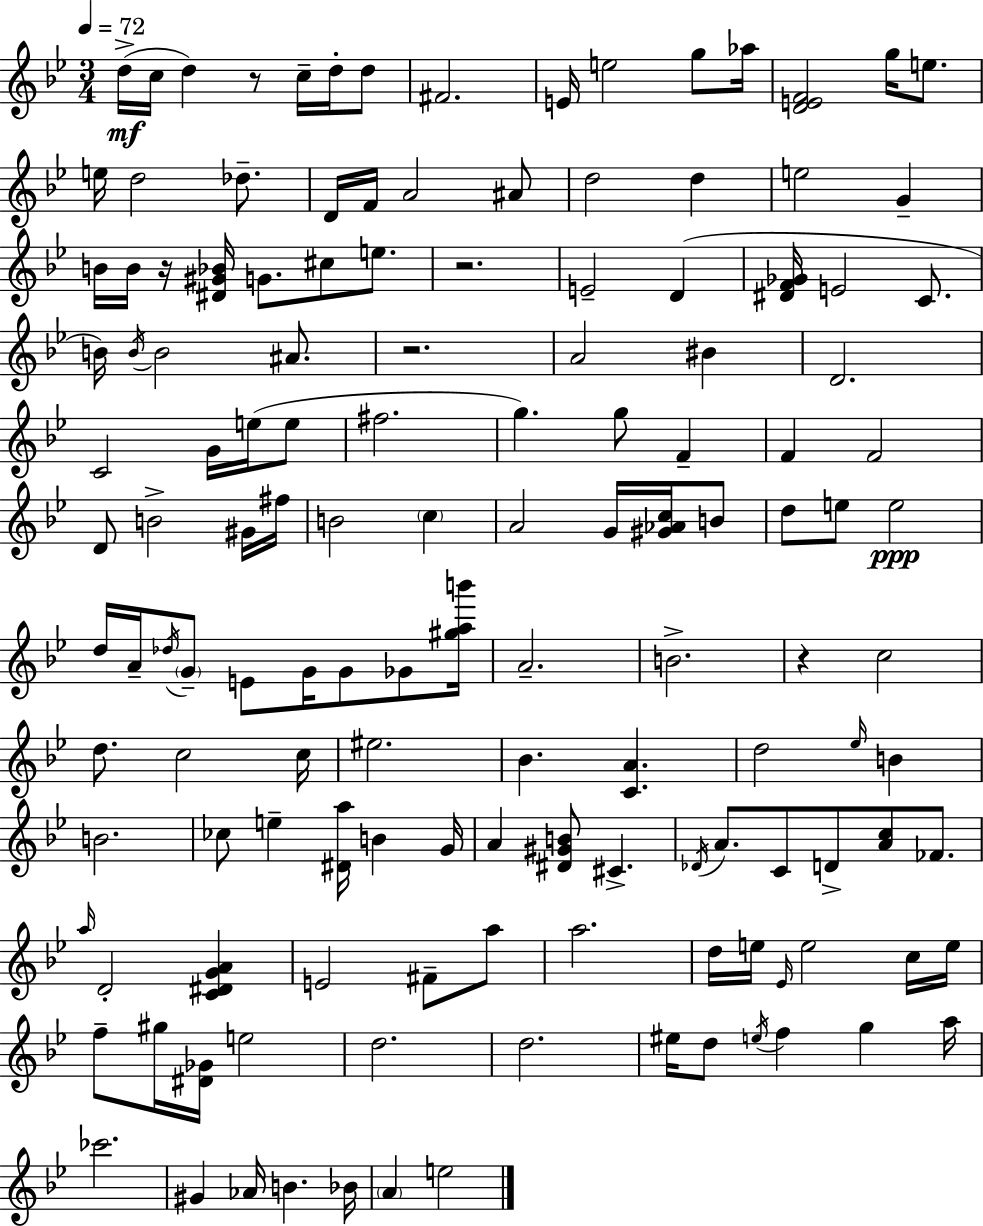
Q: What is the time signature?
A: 3/4